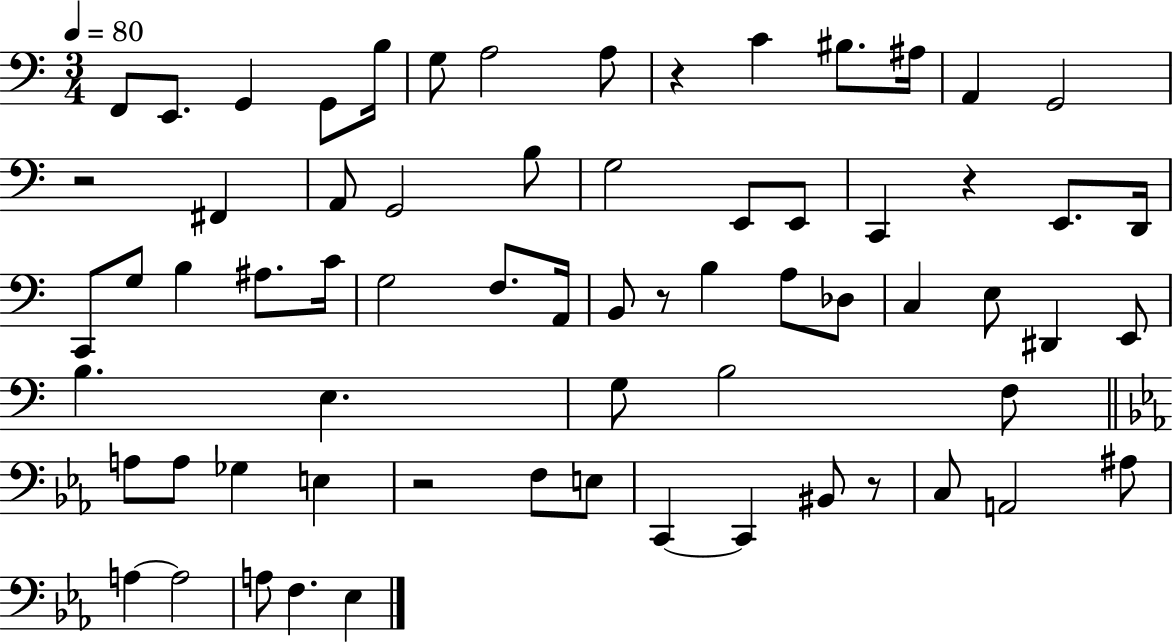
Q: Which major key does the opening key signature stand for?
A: C major